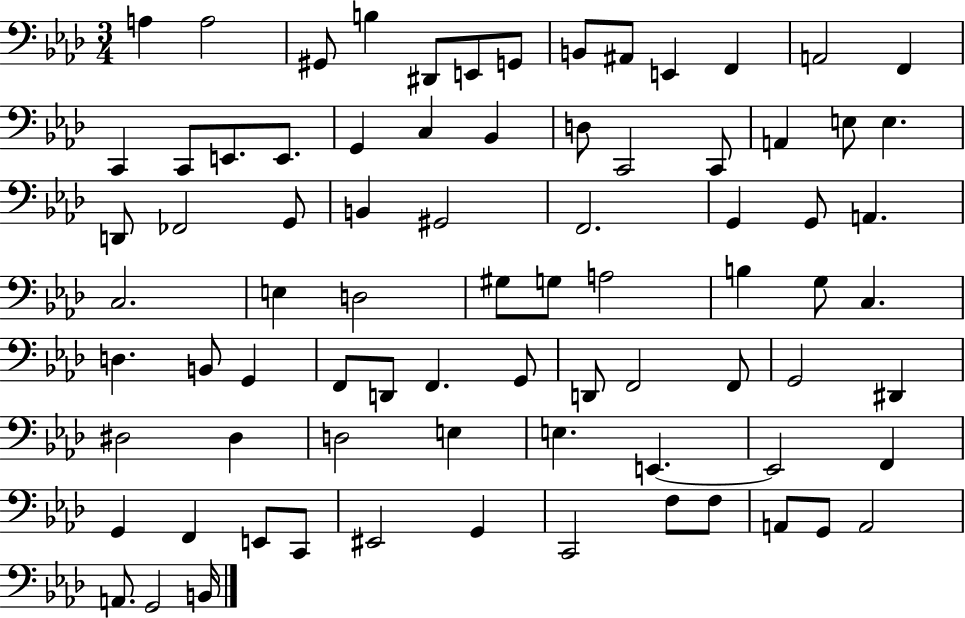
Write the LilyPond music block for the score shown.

{
  \clef bass
  \numericTimeSignature
  \time 3/4
  \key aes \major
  a4 a2 | gis,8 b4 dis,8 e,8 g,8 | b,8 ais,8 e,4 f,4 | a,2 f,4 | \break c,4 c,8 e,8. e,8. | g,4 c4 bes,4 | d8 c,2 c,8 | a,4 e8 e4. | \break d,8 fes,2 g,8 | b,4 gis,2 | f,2. | g,4 g,8 a,4. | \break c2. | e4 d2 | gis8 g8 a2 | b4 g8 c4. | \break d4. b,8 g,4 | f,8 d,8 f,4. g,8 | d,8 f,2 f,8 | g,2 dis,4 | \break dis2 dis4 | d2 e4 | e4. e,4.~ | e,2 f,4 | \break g,4 f,4 e,8 c,8 | eis,2 g,4 | c,2 f8 f8 | a,8 g,8 a,2 | \break a,8. g,2 b,16 | \bar "|."
}